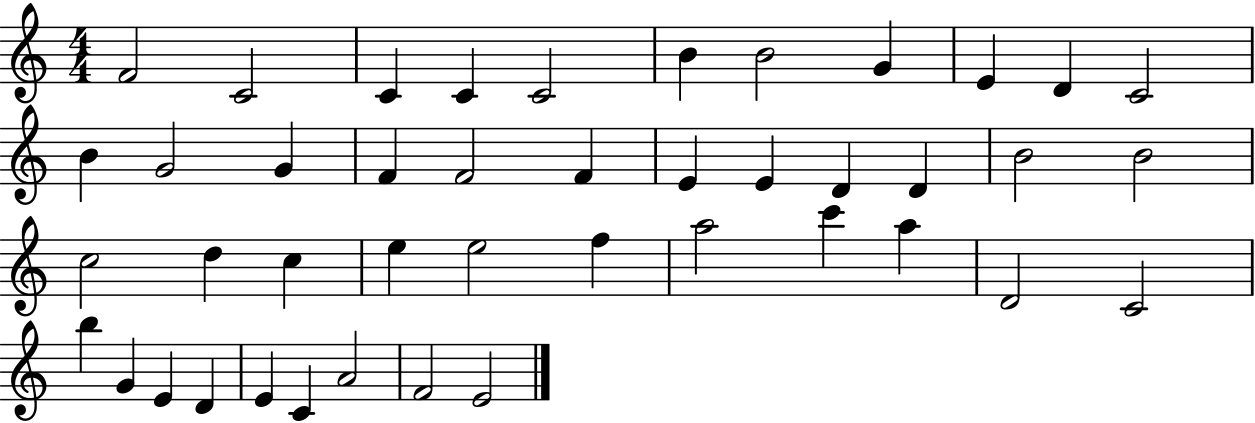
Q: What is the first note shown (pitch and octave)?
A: F4